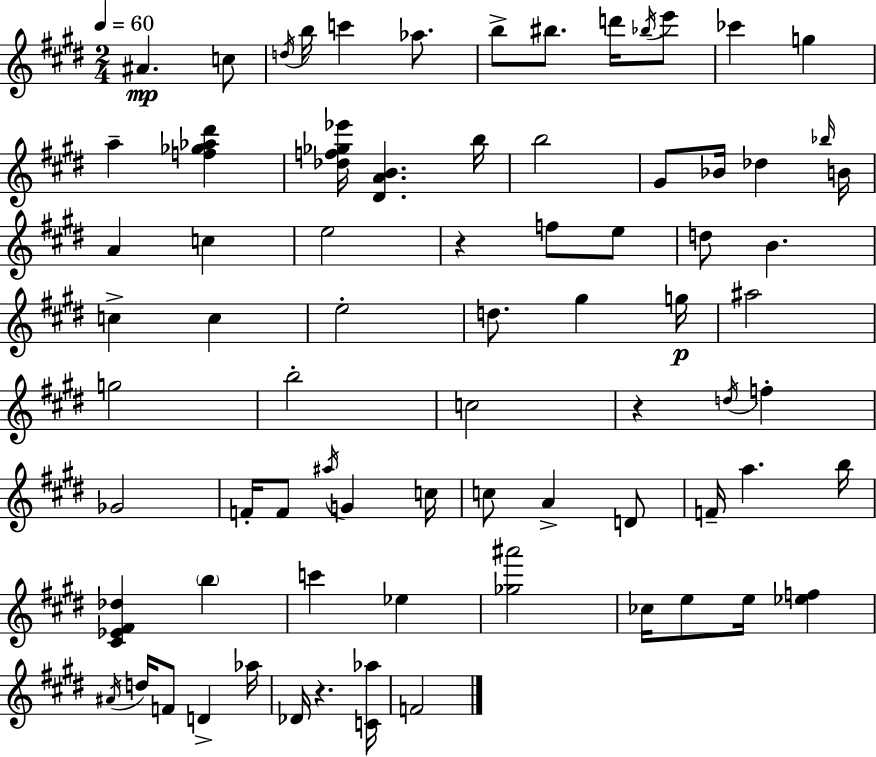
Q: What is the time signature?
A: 2/4